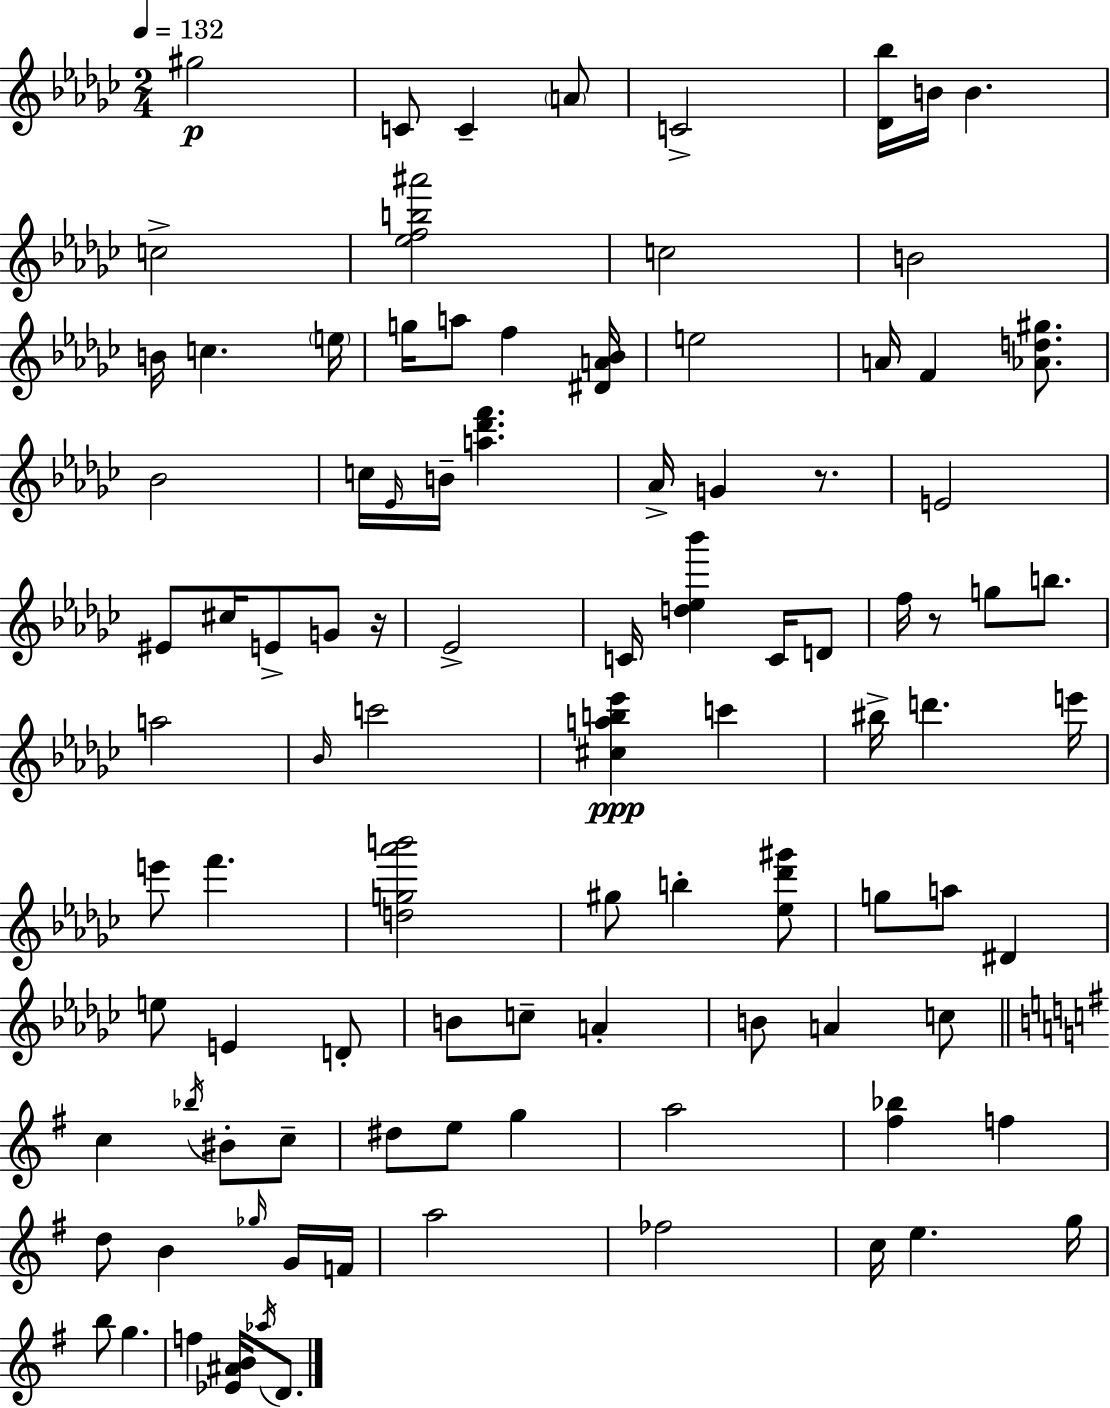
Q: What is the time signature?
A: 2/4